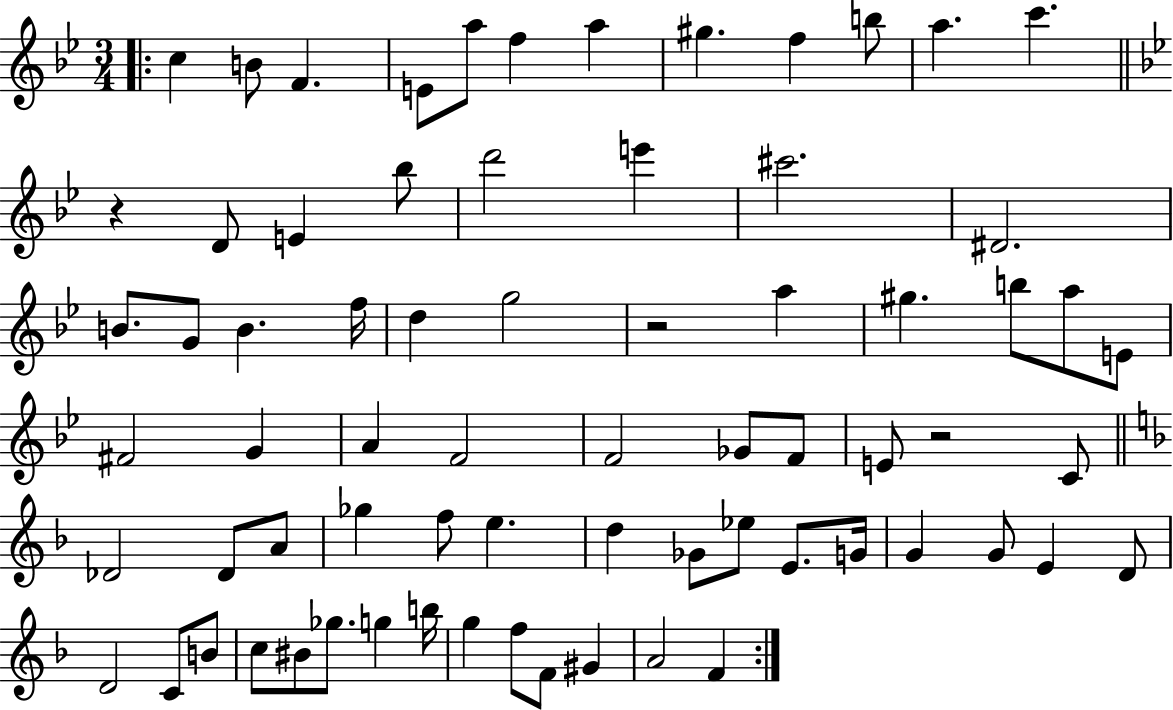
C5/q B4/e F4/q. E4/e A5/e F5/q A5/q G#5/q. F5/q B5/e A5/q. C6/q. R/q D4/e E4/q Bb5/e D6/h E6/q C#6/h. D#4/h. B4/e. G4/e B4/q. F5/s D5/q G5/h R/h A5/q G#5/q. B5/e A5/e E4/e F#4/h G4/q A4/q F4/h F4/h Gb4/e F4/e E4/e R/h C4/e Db4/h Db4/e A4/e Gb5/q F5/e E5/q. D5/q Gb4/e Eb5/e E4/e. G4/s G4/q G4/e E4/q D4/e D4/h C4/e B4/e C5/e B#4/e Gb5/e. G5/q B5/s G5/q F5/e F4/e G#4/q A4/h F4/q